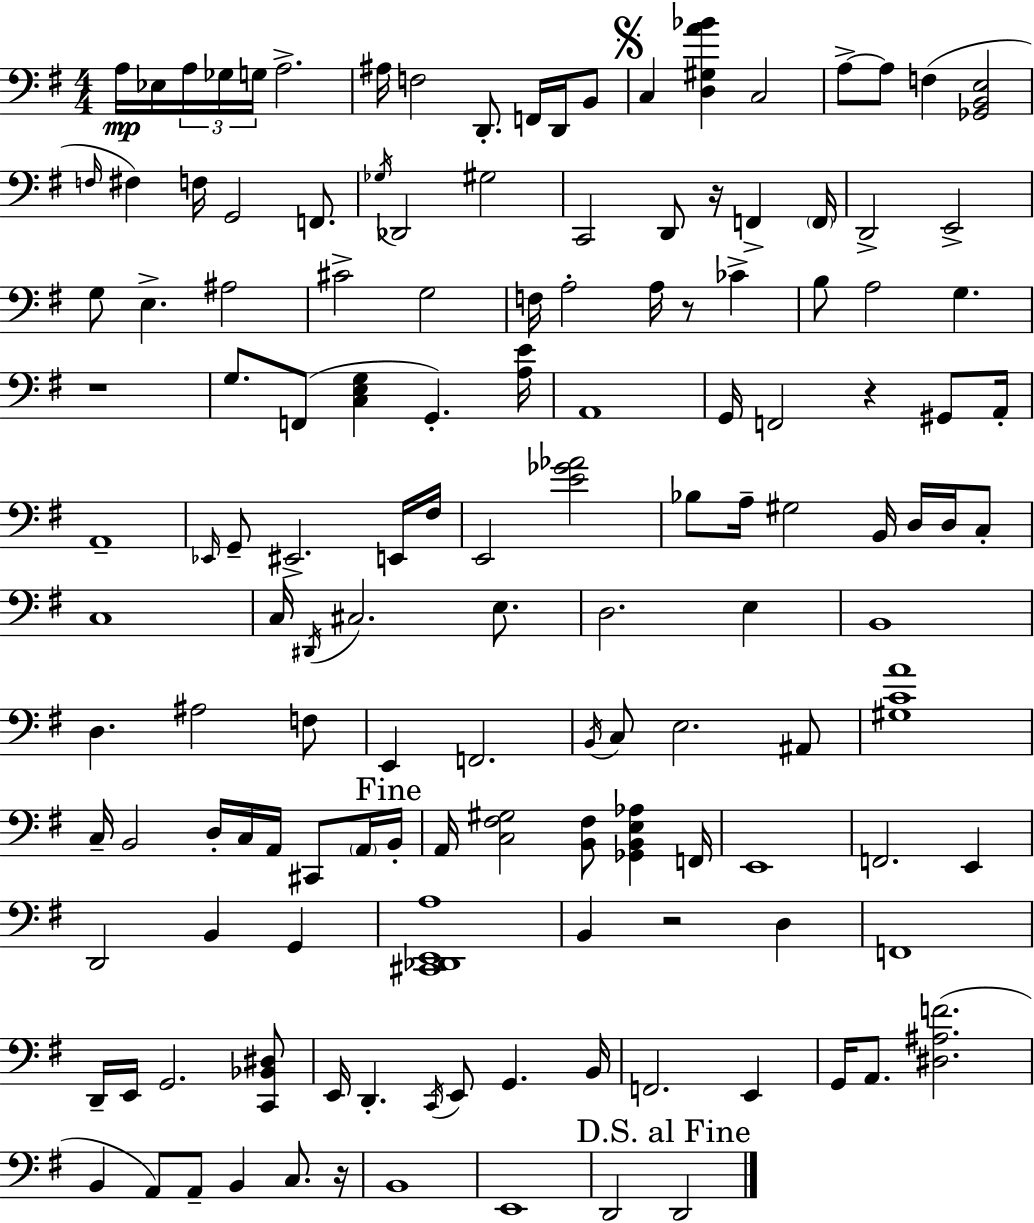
A3/s Eb3/s 3(A3/s Gb3/s G3/s) A3/h. A#3/s F3/h D2/e. F2/s D2/s B2/e C3/q [D3,G#3,A4,Bb4]/q C3/h A3/e A3/e F3/q [Gb2,B2,E3]/h {F3/s} F#3/q F3/s G2/h F2/e. {Gb3/s} Db2/h G#3/h C2/h D2/e R/s F2/q F2/s D2/h E2/h G3/e E3/q. A#3/h C#4/h G3/h F3/s A3/h A3/s R/e Cb4/q B3/e A3/h G3/q. R/w G3/e. F2/e [C3,E3,G3]/q G2/q. [A3,E4]/s A2/w G2/s F2/h R/q G#2/e A2/s A2/w {Eb2/s} G2/e E#2/h. E2/s F#3/s E2/h [E4,Gb4,Ab4]/h Bb3/e A3/s G#3/h B2/s D3/s D3/s C3/e C3/w C3/s {D#2/s} C#3/h. E3/e. D3/h. E3/q B2/w D3/q. A#3/h F3/e E2/q F2/h. {B2/s} C3/e E3/h. A#2/e [G#3,C4,A4]/w C3/s B2/h D3/s C3/s A2/s C#2/e A2/s B2/s A2/s [C3,F#3,G#3]/h [B2,F#3]/e [Gb2,B2,E3,Ab3]/q F2/s E2/w F2/h. E2/q D2/h B2/q G2/q [C#2,Db2,E2,A3]/w B2/q R/h D3/q F2/w D2/s E2/s G2/h. [C2,Bb2,D#3]/e E2/s D2/q. {C2/s} E2/e G2/q. B2/s F2/h. E2/q G2/s A2/e. [D#3,A#3,F4]/h. B2/q A2/e A2/e B2/q C3/e. R/s B2/w E2/w D2/h D2/h